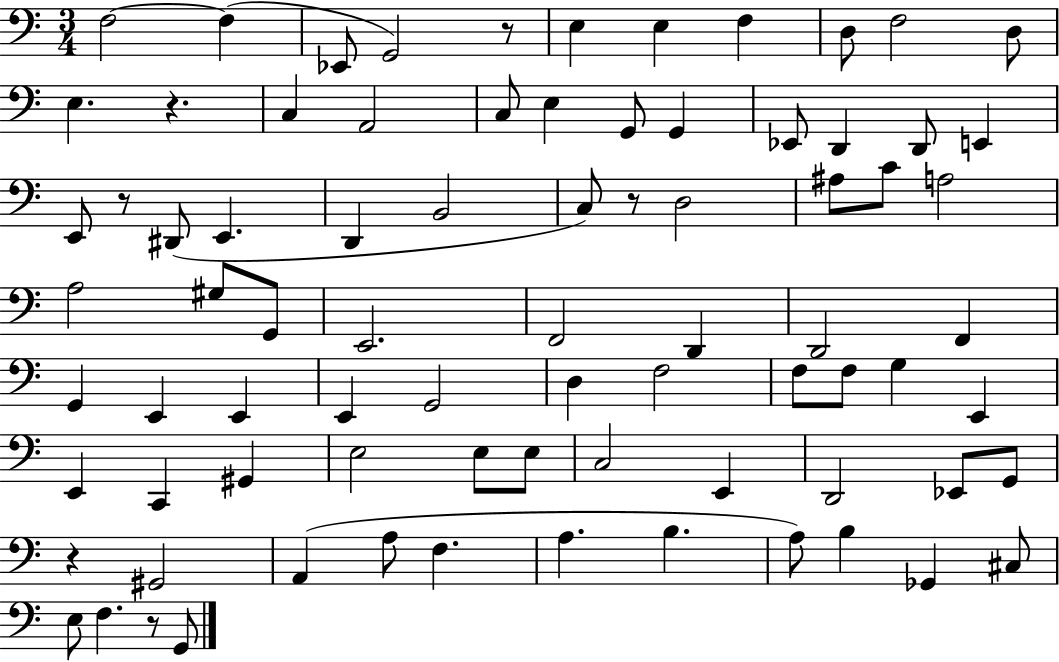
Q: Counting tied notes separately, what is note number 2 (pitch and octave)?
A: F3